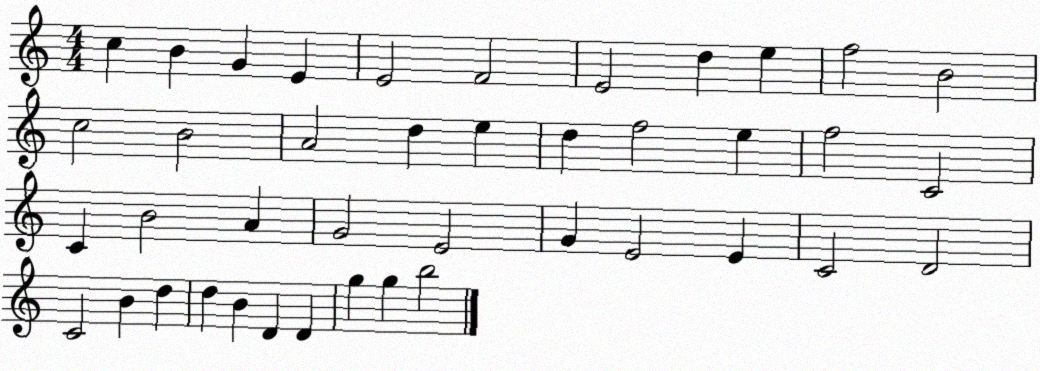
X:1
T:
M:4/4
L:1/8
K:C
c2 B2 G2 E2 | E4 F4 | E4 d2 e2 | f4 B4 |
c4 B4 | A4 d2 e2 | d2 f4 e2 | f4 C4 |
C2 B4 A2 | G4 E4 | G2 E4 E2 | C4 D4 |
C4 B2 d2 | d2 B2 D2 D2 | g2 g2 b4 |]